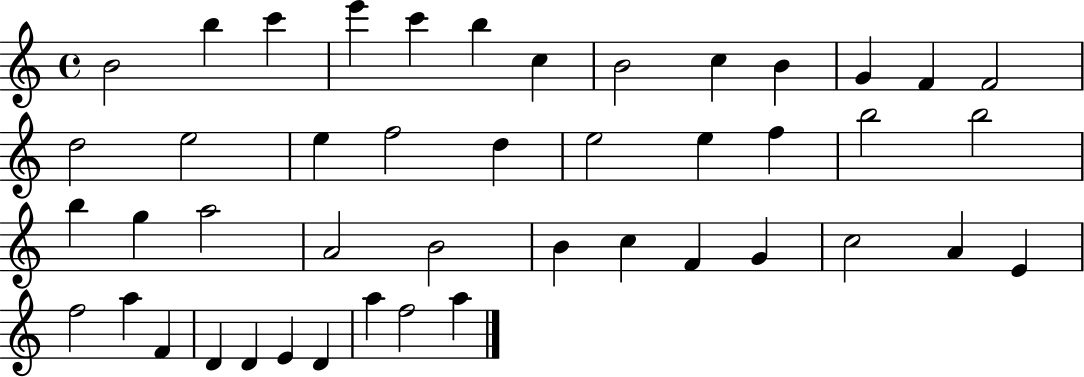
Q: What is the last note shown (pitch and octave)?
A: A5